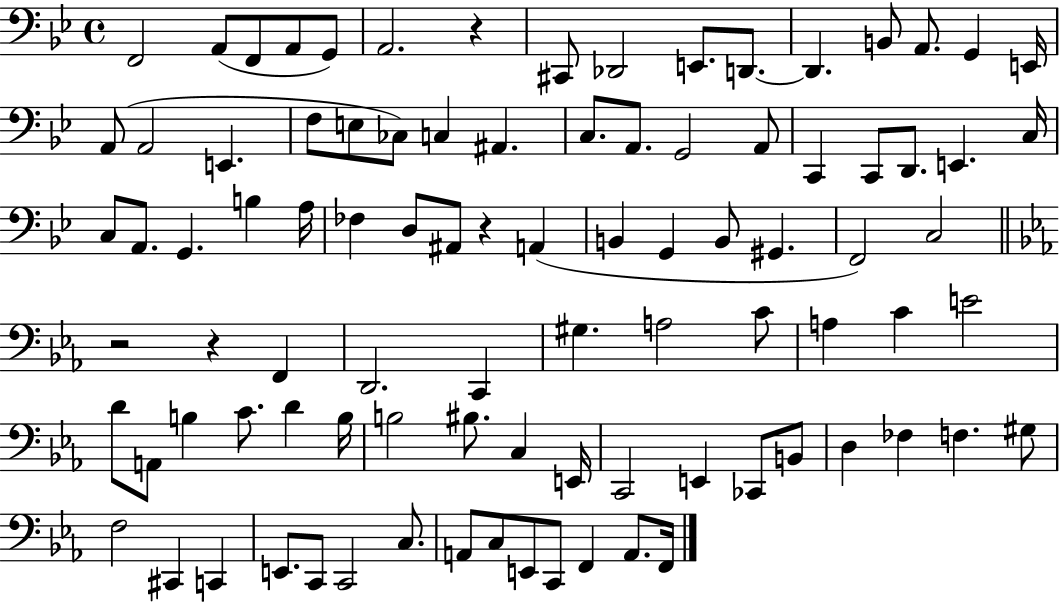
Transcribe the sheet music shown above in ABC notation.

X:1
T:
M:C
L:1/8
K:Bb clef=bass
F,,4 (A,, F,, A,, G,,) | A,,6 z2 | ^C,, _D,,4 =E,,3/2 =D,,3/2- | D,,3 =B,, A,,3/2 G,,2 =E,,/2 |
(A,, A,,4 =E,,3 | F, =E, _C,) =C,2 ^A,,3 | C,3/2 A,,3/2 G,,4 A,, | C,,2 C,, D,,3/2 =E,,3 C,/2 |
C, A,,3/2 G,,3 =B,2 A,/2 | _F,2 D, ^A,, z2 (=A,,2 | =B,,2 G,,2 =B,, ^G,,3 | F,,4) C,4 ||
K:Cm clef=bass
z4 z2 F,,2 | D,,6 C,,2 | ^G,3 =A,4 C | =A,2 C2 =E4 |
D =A,, =B,2 C3/2 D2 =B,/2 | =B,4 ^B,3/2 C,2 =E,,/2 | C,,4 =E,,2 _C,, =B,, | D,2 _F,2 =F,3 ^G, |
F,4 ^C,,2 =C,,2 | =E,,3/2 C,, C,,4 C,3/2 | =A,, C, =E,, C,, F,,2 =A,,3/2 F,,/2 |]